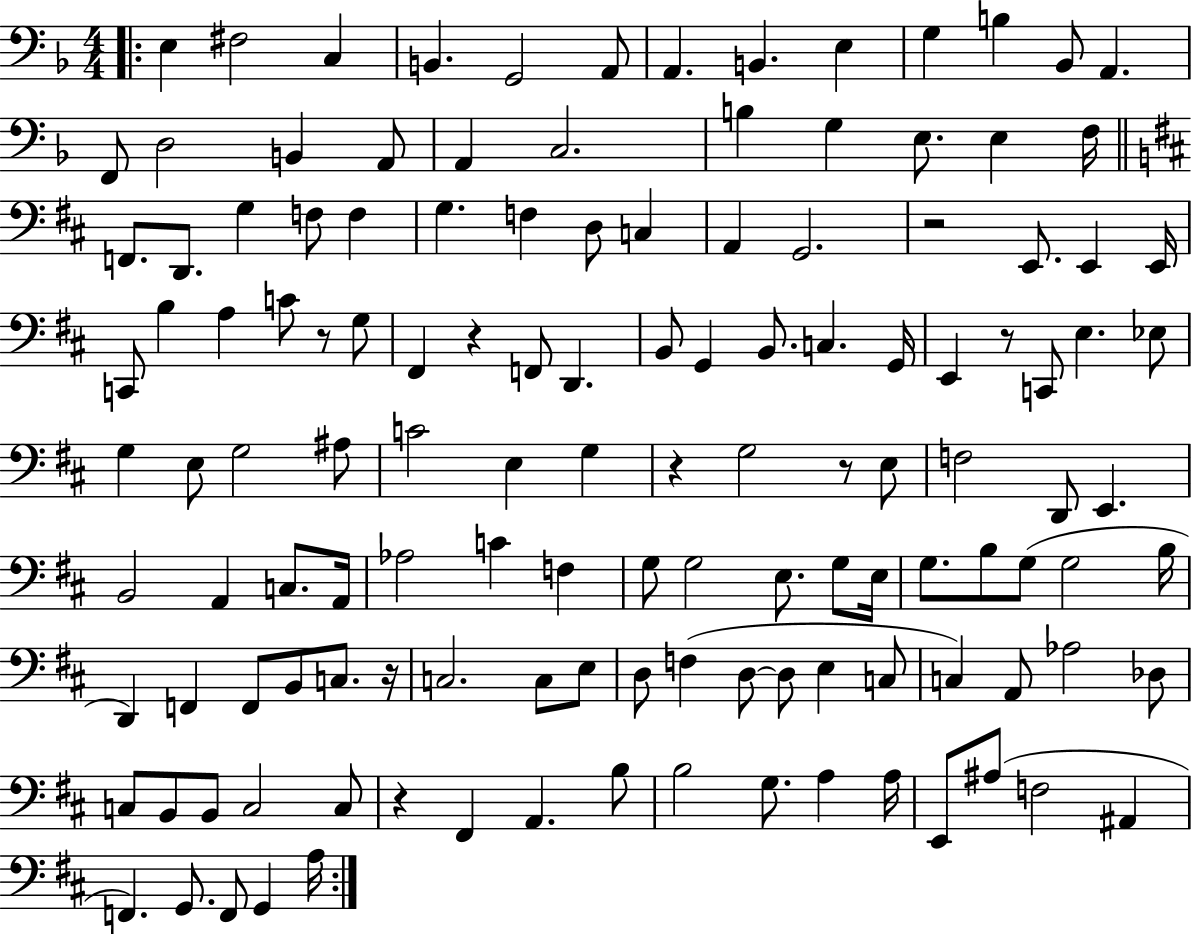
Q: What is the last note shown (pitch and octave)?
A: A3